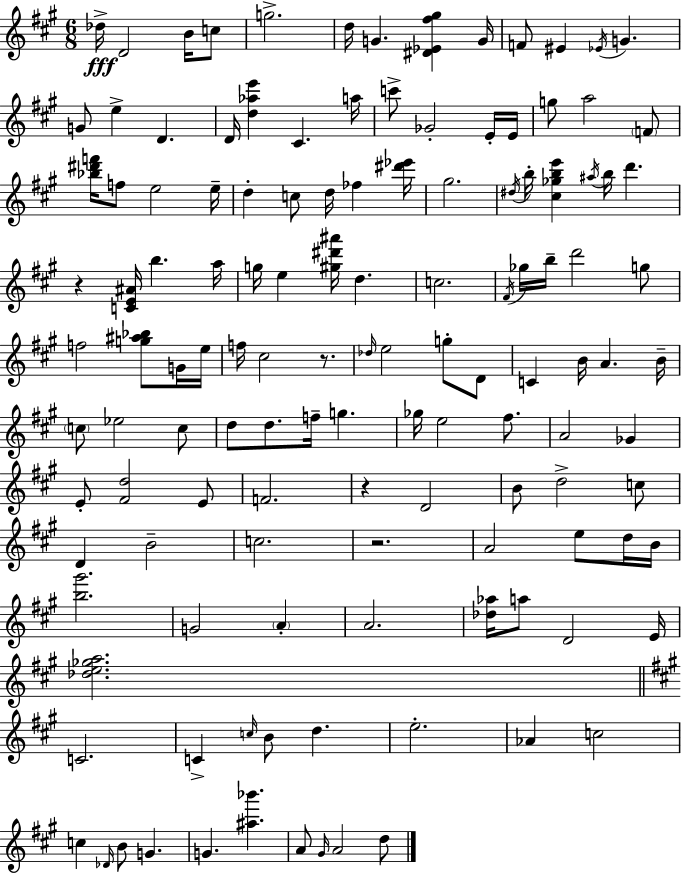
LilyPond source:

{
  \clef treble
  \numericTimeSignature
  \time 6/8
  \key a \major
  des''16->\fff d'2 b'16 c''8 | g''2.-> | d''16 g'4. <dis' ees' fis'' gis''>4 g'16 | f'8 eis'4 \acciaccatura { ees'16 } g'4. | \break g'8 e''4-> d'4. | d'16 <d'' aes'' e'''>4 cis'4. a''16 | c'''8-> ges'2-. e'16-. e'16 | g''8 a''2 \parenthesize f'8 | \break <bes'' dis''' f'''>16 f''8 e''2 e''16-- | d''4-. c''8 d''16 fes''4 <dis''' ees'''>16 | gis''2. | \acciaccatura { dis''16 } b''16-. <cis'' ges'' b'' e'''>4 \acciaccatura { ais''16 } b''16 d'''4. | \break r4 <c' e' ais'>16 b''4. a''16 | g''16 e''4 <gis'' dis''' ais'''>16 d''4. | c''2. | \acciaccatura { fis'16 } ges''16 b''16-- d'''2 g''8 | \break f''2 <g'' ais'' bes''>8 g'16 e''16 | f''16 cis''2 r8. | \grace { des''16 } e''2 g''8-. d'8 | c'4 b'16 a'4. b'16-- | \break \parenthesize c''8 ees''2 c''8 | d''8 d''8. f''16-- g''4. | ges''16 e''2 fis''8. | a'2 ges'4 | \break e'8-. <fis' d''>2 e'8 | f'2. | r4 d'2 | b'8 d''2-> c''8 | \break d'4 b'2-- | c''2. | r2. | a'2 e''8 d''16 b'16 | \break <b'' gis'''>2. | g'2 \parenthesize a'4-. | a'2. | <des'' aes''>16 a''8 d'2 e'16 | \break <des'' e'' ges'' a''>2. | \bar "||" \break \key a \major c'2. | c'4-> \grace { c''16 } b'8 d''4. | e''2.-. | aes'4 c''2 | \break c''4 \grace { des'16 } b'8 g'4. | g'4. <ais'' bes'''>4. | a'8 \grace { gis'16 } a'2 d''8 | \bar "|."
}